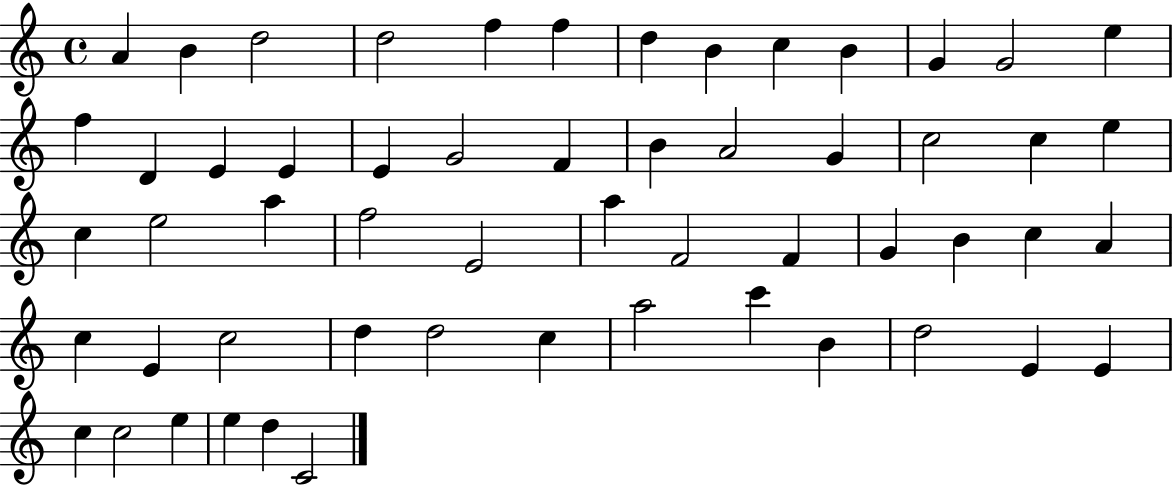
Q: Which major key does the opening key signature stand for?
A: C major